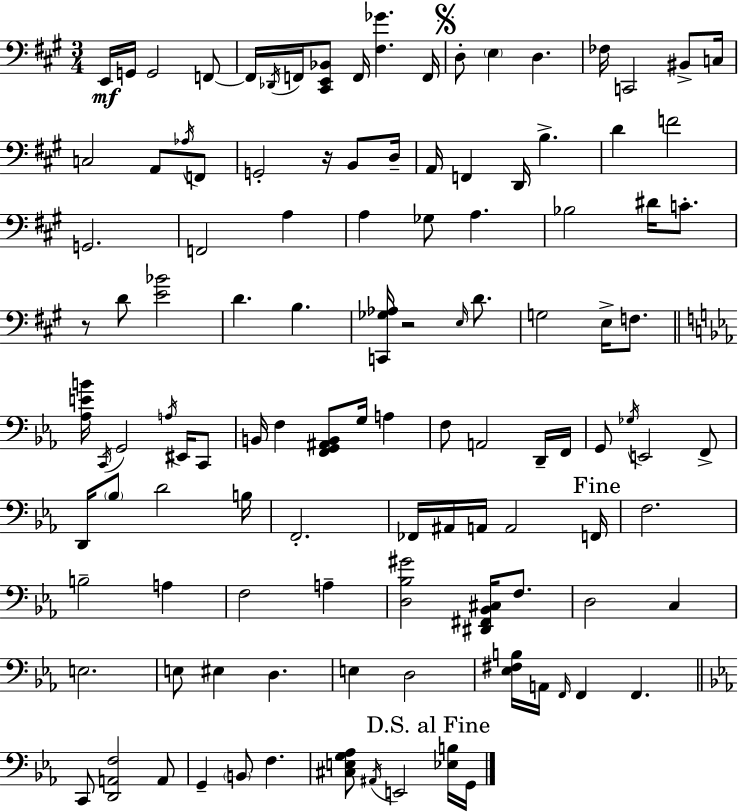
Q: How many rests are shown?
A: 3